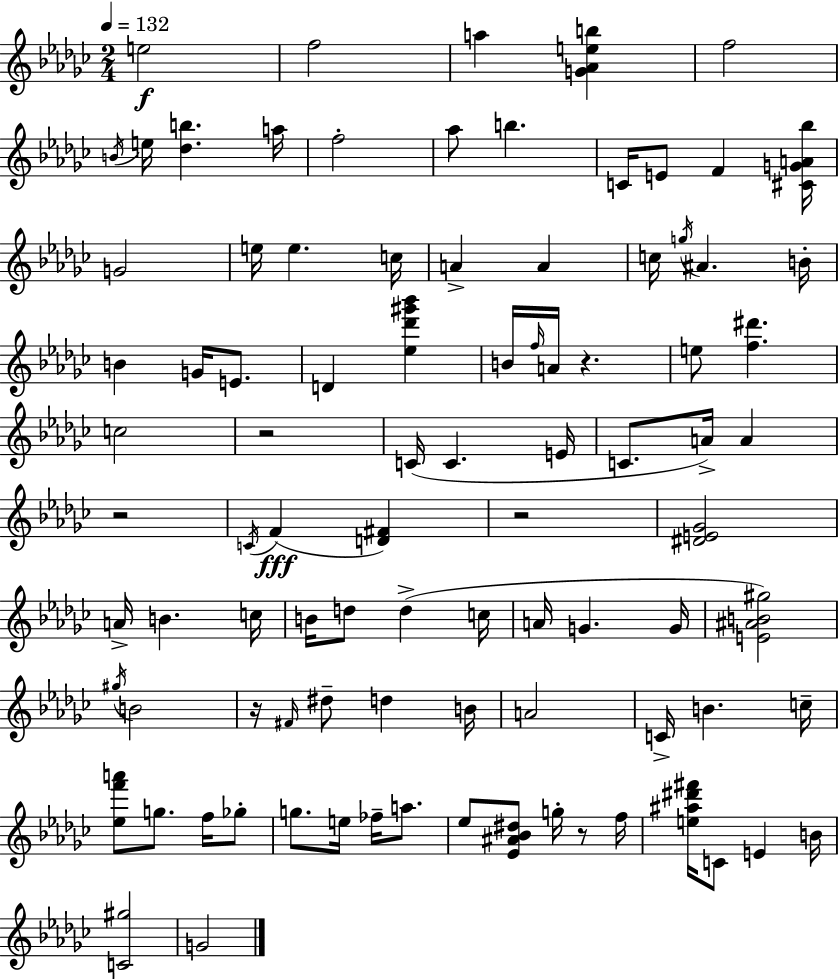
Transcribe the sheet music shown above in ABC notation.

X:1
T:
M:2/4
L:1/8
Q:1/4=132
K:Ebm
!f!=e4 | f4 | =a2 [=G_A=e=b]2 | f4 |
{/=B/2} =e/2 [d=b]3 =a/2 | .f4 | a =b3 | =C/2 =E F2 [^C=G=Ab]/2 |
=G4 | =e/2 =e3 =c/2 | !accent!=A2 =A2 | =c/2 {/=g/2} ^A3 .=B/2 |
=B2 =G/2 =E3/2 | =D2 [e_d'^g'b']2 | =B/2 {f/2} =A/2 z3 | =e [f^d']3 |
=c4 | z4 | (=C/2 =C3 =E/2 | =C3/2 !accent!=A/2) =A2 |
z4 | {/=C/2} (!fff!F2 [=D^F]2) | z4 | [^D=EG]4 |
!accent!=A/2 =B3 =c/2 | =B/2 =d (!accent!=d2 =c/2 | =A/2 =G3 =G/2 | [=E^A=B^g]4) |
{/^g/2} =B4 | z/2 {^F/2} !tenuto!^d =d2 =B/2 | =A4 | !accent!=C/2 =B3 !tenuto!=c/2 |
[ef'=a'] =g3/2 f/2 ._g | =g3/2 =e/2 !tenuto!_f/2 =a3/2 | e [E^AB^d] .=g/2 z f/2 | [=e^a^d'^f']/2 =C =E2 =B/2 |
[=C^g]4 | =G4 |]